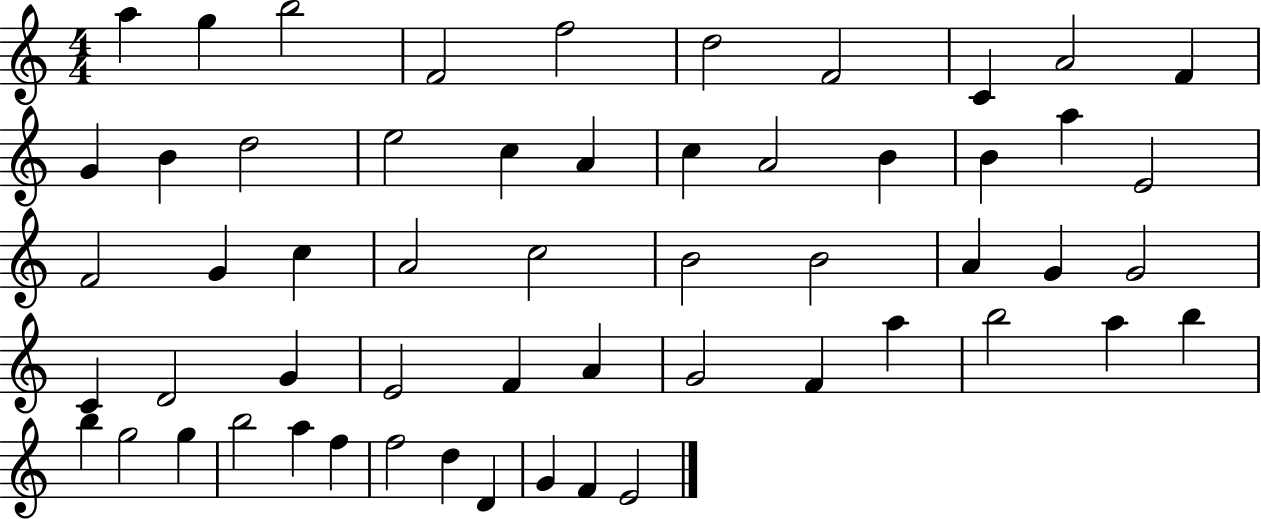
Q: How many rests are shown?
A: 0